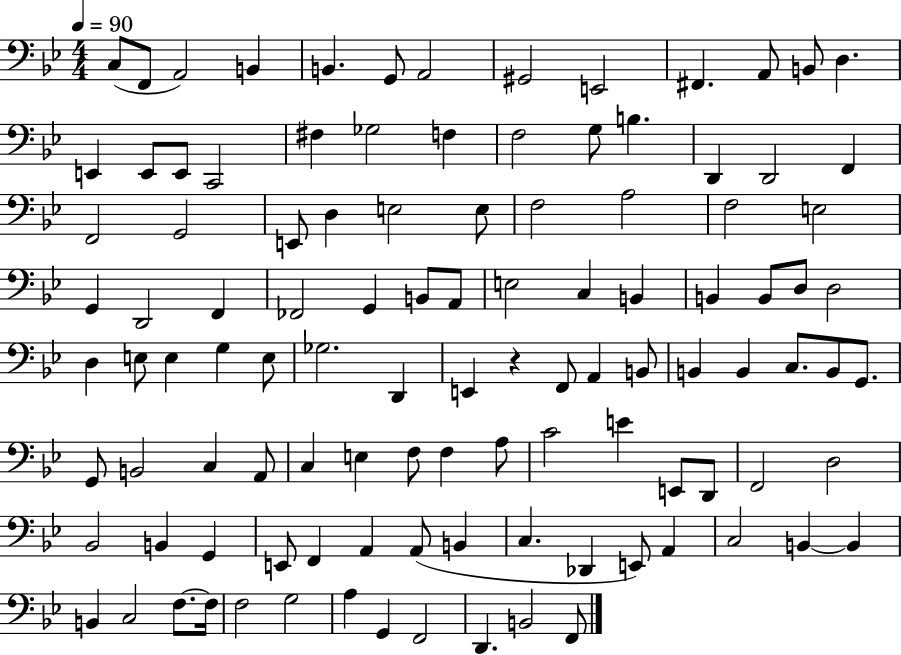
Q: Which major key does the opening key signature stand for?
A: Bb major